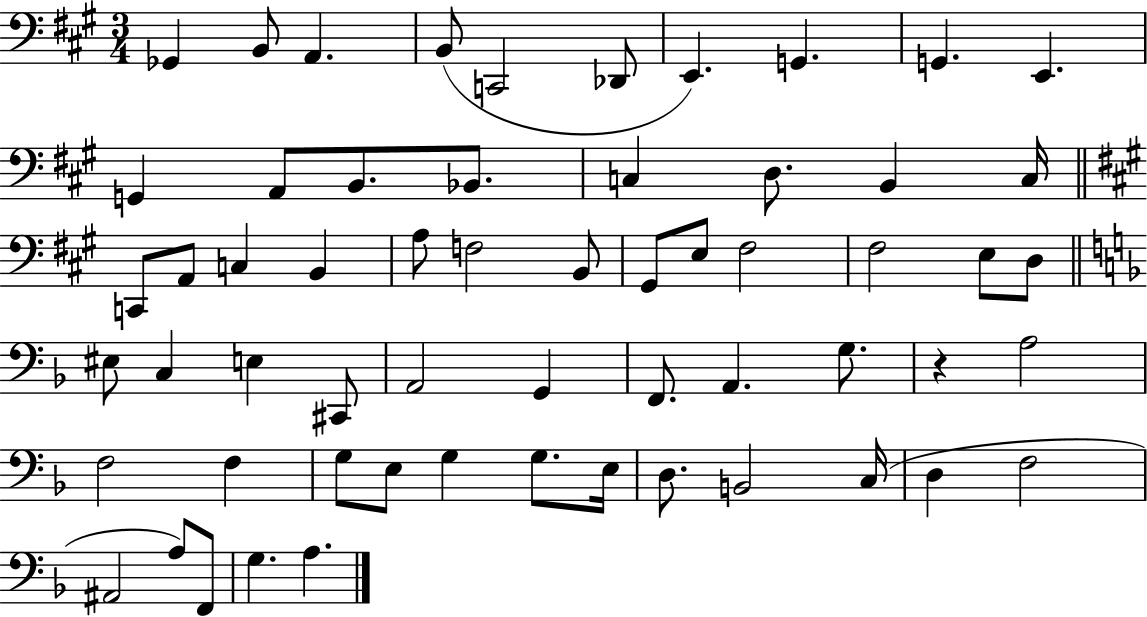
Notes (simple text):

Gb2/q B2/e A2/q. B2/e C2/h Db2/e E2/q. G2/q. G2/q. E2/q. G2/q A2/e B2/e. Bb2/e. C3/q D3/e. B2/q C3/s C2/e A2/e C3/q B2/q A3/e F3/h B2/e G#2/e E3/e F#3/h F#3/h E3/e D3/e E#3/e C3/q E3/q C#2/e A2/h G2/q F2/e. A2/q. G3/e. R/q A3/h F3/h F3/q G3/e E3/e G3/q G3/e. E3/s D3/e. B2/h C3/s D3/q F3/h A#2/h A3/e F2/e G3/q. A3/q.